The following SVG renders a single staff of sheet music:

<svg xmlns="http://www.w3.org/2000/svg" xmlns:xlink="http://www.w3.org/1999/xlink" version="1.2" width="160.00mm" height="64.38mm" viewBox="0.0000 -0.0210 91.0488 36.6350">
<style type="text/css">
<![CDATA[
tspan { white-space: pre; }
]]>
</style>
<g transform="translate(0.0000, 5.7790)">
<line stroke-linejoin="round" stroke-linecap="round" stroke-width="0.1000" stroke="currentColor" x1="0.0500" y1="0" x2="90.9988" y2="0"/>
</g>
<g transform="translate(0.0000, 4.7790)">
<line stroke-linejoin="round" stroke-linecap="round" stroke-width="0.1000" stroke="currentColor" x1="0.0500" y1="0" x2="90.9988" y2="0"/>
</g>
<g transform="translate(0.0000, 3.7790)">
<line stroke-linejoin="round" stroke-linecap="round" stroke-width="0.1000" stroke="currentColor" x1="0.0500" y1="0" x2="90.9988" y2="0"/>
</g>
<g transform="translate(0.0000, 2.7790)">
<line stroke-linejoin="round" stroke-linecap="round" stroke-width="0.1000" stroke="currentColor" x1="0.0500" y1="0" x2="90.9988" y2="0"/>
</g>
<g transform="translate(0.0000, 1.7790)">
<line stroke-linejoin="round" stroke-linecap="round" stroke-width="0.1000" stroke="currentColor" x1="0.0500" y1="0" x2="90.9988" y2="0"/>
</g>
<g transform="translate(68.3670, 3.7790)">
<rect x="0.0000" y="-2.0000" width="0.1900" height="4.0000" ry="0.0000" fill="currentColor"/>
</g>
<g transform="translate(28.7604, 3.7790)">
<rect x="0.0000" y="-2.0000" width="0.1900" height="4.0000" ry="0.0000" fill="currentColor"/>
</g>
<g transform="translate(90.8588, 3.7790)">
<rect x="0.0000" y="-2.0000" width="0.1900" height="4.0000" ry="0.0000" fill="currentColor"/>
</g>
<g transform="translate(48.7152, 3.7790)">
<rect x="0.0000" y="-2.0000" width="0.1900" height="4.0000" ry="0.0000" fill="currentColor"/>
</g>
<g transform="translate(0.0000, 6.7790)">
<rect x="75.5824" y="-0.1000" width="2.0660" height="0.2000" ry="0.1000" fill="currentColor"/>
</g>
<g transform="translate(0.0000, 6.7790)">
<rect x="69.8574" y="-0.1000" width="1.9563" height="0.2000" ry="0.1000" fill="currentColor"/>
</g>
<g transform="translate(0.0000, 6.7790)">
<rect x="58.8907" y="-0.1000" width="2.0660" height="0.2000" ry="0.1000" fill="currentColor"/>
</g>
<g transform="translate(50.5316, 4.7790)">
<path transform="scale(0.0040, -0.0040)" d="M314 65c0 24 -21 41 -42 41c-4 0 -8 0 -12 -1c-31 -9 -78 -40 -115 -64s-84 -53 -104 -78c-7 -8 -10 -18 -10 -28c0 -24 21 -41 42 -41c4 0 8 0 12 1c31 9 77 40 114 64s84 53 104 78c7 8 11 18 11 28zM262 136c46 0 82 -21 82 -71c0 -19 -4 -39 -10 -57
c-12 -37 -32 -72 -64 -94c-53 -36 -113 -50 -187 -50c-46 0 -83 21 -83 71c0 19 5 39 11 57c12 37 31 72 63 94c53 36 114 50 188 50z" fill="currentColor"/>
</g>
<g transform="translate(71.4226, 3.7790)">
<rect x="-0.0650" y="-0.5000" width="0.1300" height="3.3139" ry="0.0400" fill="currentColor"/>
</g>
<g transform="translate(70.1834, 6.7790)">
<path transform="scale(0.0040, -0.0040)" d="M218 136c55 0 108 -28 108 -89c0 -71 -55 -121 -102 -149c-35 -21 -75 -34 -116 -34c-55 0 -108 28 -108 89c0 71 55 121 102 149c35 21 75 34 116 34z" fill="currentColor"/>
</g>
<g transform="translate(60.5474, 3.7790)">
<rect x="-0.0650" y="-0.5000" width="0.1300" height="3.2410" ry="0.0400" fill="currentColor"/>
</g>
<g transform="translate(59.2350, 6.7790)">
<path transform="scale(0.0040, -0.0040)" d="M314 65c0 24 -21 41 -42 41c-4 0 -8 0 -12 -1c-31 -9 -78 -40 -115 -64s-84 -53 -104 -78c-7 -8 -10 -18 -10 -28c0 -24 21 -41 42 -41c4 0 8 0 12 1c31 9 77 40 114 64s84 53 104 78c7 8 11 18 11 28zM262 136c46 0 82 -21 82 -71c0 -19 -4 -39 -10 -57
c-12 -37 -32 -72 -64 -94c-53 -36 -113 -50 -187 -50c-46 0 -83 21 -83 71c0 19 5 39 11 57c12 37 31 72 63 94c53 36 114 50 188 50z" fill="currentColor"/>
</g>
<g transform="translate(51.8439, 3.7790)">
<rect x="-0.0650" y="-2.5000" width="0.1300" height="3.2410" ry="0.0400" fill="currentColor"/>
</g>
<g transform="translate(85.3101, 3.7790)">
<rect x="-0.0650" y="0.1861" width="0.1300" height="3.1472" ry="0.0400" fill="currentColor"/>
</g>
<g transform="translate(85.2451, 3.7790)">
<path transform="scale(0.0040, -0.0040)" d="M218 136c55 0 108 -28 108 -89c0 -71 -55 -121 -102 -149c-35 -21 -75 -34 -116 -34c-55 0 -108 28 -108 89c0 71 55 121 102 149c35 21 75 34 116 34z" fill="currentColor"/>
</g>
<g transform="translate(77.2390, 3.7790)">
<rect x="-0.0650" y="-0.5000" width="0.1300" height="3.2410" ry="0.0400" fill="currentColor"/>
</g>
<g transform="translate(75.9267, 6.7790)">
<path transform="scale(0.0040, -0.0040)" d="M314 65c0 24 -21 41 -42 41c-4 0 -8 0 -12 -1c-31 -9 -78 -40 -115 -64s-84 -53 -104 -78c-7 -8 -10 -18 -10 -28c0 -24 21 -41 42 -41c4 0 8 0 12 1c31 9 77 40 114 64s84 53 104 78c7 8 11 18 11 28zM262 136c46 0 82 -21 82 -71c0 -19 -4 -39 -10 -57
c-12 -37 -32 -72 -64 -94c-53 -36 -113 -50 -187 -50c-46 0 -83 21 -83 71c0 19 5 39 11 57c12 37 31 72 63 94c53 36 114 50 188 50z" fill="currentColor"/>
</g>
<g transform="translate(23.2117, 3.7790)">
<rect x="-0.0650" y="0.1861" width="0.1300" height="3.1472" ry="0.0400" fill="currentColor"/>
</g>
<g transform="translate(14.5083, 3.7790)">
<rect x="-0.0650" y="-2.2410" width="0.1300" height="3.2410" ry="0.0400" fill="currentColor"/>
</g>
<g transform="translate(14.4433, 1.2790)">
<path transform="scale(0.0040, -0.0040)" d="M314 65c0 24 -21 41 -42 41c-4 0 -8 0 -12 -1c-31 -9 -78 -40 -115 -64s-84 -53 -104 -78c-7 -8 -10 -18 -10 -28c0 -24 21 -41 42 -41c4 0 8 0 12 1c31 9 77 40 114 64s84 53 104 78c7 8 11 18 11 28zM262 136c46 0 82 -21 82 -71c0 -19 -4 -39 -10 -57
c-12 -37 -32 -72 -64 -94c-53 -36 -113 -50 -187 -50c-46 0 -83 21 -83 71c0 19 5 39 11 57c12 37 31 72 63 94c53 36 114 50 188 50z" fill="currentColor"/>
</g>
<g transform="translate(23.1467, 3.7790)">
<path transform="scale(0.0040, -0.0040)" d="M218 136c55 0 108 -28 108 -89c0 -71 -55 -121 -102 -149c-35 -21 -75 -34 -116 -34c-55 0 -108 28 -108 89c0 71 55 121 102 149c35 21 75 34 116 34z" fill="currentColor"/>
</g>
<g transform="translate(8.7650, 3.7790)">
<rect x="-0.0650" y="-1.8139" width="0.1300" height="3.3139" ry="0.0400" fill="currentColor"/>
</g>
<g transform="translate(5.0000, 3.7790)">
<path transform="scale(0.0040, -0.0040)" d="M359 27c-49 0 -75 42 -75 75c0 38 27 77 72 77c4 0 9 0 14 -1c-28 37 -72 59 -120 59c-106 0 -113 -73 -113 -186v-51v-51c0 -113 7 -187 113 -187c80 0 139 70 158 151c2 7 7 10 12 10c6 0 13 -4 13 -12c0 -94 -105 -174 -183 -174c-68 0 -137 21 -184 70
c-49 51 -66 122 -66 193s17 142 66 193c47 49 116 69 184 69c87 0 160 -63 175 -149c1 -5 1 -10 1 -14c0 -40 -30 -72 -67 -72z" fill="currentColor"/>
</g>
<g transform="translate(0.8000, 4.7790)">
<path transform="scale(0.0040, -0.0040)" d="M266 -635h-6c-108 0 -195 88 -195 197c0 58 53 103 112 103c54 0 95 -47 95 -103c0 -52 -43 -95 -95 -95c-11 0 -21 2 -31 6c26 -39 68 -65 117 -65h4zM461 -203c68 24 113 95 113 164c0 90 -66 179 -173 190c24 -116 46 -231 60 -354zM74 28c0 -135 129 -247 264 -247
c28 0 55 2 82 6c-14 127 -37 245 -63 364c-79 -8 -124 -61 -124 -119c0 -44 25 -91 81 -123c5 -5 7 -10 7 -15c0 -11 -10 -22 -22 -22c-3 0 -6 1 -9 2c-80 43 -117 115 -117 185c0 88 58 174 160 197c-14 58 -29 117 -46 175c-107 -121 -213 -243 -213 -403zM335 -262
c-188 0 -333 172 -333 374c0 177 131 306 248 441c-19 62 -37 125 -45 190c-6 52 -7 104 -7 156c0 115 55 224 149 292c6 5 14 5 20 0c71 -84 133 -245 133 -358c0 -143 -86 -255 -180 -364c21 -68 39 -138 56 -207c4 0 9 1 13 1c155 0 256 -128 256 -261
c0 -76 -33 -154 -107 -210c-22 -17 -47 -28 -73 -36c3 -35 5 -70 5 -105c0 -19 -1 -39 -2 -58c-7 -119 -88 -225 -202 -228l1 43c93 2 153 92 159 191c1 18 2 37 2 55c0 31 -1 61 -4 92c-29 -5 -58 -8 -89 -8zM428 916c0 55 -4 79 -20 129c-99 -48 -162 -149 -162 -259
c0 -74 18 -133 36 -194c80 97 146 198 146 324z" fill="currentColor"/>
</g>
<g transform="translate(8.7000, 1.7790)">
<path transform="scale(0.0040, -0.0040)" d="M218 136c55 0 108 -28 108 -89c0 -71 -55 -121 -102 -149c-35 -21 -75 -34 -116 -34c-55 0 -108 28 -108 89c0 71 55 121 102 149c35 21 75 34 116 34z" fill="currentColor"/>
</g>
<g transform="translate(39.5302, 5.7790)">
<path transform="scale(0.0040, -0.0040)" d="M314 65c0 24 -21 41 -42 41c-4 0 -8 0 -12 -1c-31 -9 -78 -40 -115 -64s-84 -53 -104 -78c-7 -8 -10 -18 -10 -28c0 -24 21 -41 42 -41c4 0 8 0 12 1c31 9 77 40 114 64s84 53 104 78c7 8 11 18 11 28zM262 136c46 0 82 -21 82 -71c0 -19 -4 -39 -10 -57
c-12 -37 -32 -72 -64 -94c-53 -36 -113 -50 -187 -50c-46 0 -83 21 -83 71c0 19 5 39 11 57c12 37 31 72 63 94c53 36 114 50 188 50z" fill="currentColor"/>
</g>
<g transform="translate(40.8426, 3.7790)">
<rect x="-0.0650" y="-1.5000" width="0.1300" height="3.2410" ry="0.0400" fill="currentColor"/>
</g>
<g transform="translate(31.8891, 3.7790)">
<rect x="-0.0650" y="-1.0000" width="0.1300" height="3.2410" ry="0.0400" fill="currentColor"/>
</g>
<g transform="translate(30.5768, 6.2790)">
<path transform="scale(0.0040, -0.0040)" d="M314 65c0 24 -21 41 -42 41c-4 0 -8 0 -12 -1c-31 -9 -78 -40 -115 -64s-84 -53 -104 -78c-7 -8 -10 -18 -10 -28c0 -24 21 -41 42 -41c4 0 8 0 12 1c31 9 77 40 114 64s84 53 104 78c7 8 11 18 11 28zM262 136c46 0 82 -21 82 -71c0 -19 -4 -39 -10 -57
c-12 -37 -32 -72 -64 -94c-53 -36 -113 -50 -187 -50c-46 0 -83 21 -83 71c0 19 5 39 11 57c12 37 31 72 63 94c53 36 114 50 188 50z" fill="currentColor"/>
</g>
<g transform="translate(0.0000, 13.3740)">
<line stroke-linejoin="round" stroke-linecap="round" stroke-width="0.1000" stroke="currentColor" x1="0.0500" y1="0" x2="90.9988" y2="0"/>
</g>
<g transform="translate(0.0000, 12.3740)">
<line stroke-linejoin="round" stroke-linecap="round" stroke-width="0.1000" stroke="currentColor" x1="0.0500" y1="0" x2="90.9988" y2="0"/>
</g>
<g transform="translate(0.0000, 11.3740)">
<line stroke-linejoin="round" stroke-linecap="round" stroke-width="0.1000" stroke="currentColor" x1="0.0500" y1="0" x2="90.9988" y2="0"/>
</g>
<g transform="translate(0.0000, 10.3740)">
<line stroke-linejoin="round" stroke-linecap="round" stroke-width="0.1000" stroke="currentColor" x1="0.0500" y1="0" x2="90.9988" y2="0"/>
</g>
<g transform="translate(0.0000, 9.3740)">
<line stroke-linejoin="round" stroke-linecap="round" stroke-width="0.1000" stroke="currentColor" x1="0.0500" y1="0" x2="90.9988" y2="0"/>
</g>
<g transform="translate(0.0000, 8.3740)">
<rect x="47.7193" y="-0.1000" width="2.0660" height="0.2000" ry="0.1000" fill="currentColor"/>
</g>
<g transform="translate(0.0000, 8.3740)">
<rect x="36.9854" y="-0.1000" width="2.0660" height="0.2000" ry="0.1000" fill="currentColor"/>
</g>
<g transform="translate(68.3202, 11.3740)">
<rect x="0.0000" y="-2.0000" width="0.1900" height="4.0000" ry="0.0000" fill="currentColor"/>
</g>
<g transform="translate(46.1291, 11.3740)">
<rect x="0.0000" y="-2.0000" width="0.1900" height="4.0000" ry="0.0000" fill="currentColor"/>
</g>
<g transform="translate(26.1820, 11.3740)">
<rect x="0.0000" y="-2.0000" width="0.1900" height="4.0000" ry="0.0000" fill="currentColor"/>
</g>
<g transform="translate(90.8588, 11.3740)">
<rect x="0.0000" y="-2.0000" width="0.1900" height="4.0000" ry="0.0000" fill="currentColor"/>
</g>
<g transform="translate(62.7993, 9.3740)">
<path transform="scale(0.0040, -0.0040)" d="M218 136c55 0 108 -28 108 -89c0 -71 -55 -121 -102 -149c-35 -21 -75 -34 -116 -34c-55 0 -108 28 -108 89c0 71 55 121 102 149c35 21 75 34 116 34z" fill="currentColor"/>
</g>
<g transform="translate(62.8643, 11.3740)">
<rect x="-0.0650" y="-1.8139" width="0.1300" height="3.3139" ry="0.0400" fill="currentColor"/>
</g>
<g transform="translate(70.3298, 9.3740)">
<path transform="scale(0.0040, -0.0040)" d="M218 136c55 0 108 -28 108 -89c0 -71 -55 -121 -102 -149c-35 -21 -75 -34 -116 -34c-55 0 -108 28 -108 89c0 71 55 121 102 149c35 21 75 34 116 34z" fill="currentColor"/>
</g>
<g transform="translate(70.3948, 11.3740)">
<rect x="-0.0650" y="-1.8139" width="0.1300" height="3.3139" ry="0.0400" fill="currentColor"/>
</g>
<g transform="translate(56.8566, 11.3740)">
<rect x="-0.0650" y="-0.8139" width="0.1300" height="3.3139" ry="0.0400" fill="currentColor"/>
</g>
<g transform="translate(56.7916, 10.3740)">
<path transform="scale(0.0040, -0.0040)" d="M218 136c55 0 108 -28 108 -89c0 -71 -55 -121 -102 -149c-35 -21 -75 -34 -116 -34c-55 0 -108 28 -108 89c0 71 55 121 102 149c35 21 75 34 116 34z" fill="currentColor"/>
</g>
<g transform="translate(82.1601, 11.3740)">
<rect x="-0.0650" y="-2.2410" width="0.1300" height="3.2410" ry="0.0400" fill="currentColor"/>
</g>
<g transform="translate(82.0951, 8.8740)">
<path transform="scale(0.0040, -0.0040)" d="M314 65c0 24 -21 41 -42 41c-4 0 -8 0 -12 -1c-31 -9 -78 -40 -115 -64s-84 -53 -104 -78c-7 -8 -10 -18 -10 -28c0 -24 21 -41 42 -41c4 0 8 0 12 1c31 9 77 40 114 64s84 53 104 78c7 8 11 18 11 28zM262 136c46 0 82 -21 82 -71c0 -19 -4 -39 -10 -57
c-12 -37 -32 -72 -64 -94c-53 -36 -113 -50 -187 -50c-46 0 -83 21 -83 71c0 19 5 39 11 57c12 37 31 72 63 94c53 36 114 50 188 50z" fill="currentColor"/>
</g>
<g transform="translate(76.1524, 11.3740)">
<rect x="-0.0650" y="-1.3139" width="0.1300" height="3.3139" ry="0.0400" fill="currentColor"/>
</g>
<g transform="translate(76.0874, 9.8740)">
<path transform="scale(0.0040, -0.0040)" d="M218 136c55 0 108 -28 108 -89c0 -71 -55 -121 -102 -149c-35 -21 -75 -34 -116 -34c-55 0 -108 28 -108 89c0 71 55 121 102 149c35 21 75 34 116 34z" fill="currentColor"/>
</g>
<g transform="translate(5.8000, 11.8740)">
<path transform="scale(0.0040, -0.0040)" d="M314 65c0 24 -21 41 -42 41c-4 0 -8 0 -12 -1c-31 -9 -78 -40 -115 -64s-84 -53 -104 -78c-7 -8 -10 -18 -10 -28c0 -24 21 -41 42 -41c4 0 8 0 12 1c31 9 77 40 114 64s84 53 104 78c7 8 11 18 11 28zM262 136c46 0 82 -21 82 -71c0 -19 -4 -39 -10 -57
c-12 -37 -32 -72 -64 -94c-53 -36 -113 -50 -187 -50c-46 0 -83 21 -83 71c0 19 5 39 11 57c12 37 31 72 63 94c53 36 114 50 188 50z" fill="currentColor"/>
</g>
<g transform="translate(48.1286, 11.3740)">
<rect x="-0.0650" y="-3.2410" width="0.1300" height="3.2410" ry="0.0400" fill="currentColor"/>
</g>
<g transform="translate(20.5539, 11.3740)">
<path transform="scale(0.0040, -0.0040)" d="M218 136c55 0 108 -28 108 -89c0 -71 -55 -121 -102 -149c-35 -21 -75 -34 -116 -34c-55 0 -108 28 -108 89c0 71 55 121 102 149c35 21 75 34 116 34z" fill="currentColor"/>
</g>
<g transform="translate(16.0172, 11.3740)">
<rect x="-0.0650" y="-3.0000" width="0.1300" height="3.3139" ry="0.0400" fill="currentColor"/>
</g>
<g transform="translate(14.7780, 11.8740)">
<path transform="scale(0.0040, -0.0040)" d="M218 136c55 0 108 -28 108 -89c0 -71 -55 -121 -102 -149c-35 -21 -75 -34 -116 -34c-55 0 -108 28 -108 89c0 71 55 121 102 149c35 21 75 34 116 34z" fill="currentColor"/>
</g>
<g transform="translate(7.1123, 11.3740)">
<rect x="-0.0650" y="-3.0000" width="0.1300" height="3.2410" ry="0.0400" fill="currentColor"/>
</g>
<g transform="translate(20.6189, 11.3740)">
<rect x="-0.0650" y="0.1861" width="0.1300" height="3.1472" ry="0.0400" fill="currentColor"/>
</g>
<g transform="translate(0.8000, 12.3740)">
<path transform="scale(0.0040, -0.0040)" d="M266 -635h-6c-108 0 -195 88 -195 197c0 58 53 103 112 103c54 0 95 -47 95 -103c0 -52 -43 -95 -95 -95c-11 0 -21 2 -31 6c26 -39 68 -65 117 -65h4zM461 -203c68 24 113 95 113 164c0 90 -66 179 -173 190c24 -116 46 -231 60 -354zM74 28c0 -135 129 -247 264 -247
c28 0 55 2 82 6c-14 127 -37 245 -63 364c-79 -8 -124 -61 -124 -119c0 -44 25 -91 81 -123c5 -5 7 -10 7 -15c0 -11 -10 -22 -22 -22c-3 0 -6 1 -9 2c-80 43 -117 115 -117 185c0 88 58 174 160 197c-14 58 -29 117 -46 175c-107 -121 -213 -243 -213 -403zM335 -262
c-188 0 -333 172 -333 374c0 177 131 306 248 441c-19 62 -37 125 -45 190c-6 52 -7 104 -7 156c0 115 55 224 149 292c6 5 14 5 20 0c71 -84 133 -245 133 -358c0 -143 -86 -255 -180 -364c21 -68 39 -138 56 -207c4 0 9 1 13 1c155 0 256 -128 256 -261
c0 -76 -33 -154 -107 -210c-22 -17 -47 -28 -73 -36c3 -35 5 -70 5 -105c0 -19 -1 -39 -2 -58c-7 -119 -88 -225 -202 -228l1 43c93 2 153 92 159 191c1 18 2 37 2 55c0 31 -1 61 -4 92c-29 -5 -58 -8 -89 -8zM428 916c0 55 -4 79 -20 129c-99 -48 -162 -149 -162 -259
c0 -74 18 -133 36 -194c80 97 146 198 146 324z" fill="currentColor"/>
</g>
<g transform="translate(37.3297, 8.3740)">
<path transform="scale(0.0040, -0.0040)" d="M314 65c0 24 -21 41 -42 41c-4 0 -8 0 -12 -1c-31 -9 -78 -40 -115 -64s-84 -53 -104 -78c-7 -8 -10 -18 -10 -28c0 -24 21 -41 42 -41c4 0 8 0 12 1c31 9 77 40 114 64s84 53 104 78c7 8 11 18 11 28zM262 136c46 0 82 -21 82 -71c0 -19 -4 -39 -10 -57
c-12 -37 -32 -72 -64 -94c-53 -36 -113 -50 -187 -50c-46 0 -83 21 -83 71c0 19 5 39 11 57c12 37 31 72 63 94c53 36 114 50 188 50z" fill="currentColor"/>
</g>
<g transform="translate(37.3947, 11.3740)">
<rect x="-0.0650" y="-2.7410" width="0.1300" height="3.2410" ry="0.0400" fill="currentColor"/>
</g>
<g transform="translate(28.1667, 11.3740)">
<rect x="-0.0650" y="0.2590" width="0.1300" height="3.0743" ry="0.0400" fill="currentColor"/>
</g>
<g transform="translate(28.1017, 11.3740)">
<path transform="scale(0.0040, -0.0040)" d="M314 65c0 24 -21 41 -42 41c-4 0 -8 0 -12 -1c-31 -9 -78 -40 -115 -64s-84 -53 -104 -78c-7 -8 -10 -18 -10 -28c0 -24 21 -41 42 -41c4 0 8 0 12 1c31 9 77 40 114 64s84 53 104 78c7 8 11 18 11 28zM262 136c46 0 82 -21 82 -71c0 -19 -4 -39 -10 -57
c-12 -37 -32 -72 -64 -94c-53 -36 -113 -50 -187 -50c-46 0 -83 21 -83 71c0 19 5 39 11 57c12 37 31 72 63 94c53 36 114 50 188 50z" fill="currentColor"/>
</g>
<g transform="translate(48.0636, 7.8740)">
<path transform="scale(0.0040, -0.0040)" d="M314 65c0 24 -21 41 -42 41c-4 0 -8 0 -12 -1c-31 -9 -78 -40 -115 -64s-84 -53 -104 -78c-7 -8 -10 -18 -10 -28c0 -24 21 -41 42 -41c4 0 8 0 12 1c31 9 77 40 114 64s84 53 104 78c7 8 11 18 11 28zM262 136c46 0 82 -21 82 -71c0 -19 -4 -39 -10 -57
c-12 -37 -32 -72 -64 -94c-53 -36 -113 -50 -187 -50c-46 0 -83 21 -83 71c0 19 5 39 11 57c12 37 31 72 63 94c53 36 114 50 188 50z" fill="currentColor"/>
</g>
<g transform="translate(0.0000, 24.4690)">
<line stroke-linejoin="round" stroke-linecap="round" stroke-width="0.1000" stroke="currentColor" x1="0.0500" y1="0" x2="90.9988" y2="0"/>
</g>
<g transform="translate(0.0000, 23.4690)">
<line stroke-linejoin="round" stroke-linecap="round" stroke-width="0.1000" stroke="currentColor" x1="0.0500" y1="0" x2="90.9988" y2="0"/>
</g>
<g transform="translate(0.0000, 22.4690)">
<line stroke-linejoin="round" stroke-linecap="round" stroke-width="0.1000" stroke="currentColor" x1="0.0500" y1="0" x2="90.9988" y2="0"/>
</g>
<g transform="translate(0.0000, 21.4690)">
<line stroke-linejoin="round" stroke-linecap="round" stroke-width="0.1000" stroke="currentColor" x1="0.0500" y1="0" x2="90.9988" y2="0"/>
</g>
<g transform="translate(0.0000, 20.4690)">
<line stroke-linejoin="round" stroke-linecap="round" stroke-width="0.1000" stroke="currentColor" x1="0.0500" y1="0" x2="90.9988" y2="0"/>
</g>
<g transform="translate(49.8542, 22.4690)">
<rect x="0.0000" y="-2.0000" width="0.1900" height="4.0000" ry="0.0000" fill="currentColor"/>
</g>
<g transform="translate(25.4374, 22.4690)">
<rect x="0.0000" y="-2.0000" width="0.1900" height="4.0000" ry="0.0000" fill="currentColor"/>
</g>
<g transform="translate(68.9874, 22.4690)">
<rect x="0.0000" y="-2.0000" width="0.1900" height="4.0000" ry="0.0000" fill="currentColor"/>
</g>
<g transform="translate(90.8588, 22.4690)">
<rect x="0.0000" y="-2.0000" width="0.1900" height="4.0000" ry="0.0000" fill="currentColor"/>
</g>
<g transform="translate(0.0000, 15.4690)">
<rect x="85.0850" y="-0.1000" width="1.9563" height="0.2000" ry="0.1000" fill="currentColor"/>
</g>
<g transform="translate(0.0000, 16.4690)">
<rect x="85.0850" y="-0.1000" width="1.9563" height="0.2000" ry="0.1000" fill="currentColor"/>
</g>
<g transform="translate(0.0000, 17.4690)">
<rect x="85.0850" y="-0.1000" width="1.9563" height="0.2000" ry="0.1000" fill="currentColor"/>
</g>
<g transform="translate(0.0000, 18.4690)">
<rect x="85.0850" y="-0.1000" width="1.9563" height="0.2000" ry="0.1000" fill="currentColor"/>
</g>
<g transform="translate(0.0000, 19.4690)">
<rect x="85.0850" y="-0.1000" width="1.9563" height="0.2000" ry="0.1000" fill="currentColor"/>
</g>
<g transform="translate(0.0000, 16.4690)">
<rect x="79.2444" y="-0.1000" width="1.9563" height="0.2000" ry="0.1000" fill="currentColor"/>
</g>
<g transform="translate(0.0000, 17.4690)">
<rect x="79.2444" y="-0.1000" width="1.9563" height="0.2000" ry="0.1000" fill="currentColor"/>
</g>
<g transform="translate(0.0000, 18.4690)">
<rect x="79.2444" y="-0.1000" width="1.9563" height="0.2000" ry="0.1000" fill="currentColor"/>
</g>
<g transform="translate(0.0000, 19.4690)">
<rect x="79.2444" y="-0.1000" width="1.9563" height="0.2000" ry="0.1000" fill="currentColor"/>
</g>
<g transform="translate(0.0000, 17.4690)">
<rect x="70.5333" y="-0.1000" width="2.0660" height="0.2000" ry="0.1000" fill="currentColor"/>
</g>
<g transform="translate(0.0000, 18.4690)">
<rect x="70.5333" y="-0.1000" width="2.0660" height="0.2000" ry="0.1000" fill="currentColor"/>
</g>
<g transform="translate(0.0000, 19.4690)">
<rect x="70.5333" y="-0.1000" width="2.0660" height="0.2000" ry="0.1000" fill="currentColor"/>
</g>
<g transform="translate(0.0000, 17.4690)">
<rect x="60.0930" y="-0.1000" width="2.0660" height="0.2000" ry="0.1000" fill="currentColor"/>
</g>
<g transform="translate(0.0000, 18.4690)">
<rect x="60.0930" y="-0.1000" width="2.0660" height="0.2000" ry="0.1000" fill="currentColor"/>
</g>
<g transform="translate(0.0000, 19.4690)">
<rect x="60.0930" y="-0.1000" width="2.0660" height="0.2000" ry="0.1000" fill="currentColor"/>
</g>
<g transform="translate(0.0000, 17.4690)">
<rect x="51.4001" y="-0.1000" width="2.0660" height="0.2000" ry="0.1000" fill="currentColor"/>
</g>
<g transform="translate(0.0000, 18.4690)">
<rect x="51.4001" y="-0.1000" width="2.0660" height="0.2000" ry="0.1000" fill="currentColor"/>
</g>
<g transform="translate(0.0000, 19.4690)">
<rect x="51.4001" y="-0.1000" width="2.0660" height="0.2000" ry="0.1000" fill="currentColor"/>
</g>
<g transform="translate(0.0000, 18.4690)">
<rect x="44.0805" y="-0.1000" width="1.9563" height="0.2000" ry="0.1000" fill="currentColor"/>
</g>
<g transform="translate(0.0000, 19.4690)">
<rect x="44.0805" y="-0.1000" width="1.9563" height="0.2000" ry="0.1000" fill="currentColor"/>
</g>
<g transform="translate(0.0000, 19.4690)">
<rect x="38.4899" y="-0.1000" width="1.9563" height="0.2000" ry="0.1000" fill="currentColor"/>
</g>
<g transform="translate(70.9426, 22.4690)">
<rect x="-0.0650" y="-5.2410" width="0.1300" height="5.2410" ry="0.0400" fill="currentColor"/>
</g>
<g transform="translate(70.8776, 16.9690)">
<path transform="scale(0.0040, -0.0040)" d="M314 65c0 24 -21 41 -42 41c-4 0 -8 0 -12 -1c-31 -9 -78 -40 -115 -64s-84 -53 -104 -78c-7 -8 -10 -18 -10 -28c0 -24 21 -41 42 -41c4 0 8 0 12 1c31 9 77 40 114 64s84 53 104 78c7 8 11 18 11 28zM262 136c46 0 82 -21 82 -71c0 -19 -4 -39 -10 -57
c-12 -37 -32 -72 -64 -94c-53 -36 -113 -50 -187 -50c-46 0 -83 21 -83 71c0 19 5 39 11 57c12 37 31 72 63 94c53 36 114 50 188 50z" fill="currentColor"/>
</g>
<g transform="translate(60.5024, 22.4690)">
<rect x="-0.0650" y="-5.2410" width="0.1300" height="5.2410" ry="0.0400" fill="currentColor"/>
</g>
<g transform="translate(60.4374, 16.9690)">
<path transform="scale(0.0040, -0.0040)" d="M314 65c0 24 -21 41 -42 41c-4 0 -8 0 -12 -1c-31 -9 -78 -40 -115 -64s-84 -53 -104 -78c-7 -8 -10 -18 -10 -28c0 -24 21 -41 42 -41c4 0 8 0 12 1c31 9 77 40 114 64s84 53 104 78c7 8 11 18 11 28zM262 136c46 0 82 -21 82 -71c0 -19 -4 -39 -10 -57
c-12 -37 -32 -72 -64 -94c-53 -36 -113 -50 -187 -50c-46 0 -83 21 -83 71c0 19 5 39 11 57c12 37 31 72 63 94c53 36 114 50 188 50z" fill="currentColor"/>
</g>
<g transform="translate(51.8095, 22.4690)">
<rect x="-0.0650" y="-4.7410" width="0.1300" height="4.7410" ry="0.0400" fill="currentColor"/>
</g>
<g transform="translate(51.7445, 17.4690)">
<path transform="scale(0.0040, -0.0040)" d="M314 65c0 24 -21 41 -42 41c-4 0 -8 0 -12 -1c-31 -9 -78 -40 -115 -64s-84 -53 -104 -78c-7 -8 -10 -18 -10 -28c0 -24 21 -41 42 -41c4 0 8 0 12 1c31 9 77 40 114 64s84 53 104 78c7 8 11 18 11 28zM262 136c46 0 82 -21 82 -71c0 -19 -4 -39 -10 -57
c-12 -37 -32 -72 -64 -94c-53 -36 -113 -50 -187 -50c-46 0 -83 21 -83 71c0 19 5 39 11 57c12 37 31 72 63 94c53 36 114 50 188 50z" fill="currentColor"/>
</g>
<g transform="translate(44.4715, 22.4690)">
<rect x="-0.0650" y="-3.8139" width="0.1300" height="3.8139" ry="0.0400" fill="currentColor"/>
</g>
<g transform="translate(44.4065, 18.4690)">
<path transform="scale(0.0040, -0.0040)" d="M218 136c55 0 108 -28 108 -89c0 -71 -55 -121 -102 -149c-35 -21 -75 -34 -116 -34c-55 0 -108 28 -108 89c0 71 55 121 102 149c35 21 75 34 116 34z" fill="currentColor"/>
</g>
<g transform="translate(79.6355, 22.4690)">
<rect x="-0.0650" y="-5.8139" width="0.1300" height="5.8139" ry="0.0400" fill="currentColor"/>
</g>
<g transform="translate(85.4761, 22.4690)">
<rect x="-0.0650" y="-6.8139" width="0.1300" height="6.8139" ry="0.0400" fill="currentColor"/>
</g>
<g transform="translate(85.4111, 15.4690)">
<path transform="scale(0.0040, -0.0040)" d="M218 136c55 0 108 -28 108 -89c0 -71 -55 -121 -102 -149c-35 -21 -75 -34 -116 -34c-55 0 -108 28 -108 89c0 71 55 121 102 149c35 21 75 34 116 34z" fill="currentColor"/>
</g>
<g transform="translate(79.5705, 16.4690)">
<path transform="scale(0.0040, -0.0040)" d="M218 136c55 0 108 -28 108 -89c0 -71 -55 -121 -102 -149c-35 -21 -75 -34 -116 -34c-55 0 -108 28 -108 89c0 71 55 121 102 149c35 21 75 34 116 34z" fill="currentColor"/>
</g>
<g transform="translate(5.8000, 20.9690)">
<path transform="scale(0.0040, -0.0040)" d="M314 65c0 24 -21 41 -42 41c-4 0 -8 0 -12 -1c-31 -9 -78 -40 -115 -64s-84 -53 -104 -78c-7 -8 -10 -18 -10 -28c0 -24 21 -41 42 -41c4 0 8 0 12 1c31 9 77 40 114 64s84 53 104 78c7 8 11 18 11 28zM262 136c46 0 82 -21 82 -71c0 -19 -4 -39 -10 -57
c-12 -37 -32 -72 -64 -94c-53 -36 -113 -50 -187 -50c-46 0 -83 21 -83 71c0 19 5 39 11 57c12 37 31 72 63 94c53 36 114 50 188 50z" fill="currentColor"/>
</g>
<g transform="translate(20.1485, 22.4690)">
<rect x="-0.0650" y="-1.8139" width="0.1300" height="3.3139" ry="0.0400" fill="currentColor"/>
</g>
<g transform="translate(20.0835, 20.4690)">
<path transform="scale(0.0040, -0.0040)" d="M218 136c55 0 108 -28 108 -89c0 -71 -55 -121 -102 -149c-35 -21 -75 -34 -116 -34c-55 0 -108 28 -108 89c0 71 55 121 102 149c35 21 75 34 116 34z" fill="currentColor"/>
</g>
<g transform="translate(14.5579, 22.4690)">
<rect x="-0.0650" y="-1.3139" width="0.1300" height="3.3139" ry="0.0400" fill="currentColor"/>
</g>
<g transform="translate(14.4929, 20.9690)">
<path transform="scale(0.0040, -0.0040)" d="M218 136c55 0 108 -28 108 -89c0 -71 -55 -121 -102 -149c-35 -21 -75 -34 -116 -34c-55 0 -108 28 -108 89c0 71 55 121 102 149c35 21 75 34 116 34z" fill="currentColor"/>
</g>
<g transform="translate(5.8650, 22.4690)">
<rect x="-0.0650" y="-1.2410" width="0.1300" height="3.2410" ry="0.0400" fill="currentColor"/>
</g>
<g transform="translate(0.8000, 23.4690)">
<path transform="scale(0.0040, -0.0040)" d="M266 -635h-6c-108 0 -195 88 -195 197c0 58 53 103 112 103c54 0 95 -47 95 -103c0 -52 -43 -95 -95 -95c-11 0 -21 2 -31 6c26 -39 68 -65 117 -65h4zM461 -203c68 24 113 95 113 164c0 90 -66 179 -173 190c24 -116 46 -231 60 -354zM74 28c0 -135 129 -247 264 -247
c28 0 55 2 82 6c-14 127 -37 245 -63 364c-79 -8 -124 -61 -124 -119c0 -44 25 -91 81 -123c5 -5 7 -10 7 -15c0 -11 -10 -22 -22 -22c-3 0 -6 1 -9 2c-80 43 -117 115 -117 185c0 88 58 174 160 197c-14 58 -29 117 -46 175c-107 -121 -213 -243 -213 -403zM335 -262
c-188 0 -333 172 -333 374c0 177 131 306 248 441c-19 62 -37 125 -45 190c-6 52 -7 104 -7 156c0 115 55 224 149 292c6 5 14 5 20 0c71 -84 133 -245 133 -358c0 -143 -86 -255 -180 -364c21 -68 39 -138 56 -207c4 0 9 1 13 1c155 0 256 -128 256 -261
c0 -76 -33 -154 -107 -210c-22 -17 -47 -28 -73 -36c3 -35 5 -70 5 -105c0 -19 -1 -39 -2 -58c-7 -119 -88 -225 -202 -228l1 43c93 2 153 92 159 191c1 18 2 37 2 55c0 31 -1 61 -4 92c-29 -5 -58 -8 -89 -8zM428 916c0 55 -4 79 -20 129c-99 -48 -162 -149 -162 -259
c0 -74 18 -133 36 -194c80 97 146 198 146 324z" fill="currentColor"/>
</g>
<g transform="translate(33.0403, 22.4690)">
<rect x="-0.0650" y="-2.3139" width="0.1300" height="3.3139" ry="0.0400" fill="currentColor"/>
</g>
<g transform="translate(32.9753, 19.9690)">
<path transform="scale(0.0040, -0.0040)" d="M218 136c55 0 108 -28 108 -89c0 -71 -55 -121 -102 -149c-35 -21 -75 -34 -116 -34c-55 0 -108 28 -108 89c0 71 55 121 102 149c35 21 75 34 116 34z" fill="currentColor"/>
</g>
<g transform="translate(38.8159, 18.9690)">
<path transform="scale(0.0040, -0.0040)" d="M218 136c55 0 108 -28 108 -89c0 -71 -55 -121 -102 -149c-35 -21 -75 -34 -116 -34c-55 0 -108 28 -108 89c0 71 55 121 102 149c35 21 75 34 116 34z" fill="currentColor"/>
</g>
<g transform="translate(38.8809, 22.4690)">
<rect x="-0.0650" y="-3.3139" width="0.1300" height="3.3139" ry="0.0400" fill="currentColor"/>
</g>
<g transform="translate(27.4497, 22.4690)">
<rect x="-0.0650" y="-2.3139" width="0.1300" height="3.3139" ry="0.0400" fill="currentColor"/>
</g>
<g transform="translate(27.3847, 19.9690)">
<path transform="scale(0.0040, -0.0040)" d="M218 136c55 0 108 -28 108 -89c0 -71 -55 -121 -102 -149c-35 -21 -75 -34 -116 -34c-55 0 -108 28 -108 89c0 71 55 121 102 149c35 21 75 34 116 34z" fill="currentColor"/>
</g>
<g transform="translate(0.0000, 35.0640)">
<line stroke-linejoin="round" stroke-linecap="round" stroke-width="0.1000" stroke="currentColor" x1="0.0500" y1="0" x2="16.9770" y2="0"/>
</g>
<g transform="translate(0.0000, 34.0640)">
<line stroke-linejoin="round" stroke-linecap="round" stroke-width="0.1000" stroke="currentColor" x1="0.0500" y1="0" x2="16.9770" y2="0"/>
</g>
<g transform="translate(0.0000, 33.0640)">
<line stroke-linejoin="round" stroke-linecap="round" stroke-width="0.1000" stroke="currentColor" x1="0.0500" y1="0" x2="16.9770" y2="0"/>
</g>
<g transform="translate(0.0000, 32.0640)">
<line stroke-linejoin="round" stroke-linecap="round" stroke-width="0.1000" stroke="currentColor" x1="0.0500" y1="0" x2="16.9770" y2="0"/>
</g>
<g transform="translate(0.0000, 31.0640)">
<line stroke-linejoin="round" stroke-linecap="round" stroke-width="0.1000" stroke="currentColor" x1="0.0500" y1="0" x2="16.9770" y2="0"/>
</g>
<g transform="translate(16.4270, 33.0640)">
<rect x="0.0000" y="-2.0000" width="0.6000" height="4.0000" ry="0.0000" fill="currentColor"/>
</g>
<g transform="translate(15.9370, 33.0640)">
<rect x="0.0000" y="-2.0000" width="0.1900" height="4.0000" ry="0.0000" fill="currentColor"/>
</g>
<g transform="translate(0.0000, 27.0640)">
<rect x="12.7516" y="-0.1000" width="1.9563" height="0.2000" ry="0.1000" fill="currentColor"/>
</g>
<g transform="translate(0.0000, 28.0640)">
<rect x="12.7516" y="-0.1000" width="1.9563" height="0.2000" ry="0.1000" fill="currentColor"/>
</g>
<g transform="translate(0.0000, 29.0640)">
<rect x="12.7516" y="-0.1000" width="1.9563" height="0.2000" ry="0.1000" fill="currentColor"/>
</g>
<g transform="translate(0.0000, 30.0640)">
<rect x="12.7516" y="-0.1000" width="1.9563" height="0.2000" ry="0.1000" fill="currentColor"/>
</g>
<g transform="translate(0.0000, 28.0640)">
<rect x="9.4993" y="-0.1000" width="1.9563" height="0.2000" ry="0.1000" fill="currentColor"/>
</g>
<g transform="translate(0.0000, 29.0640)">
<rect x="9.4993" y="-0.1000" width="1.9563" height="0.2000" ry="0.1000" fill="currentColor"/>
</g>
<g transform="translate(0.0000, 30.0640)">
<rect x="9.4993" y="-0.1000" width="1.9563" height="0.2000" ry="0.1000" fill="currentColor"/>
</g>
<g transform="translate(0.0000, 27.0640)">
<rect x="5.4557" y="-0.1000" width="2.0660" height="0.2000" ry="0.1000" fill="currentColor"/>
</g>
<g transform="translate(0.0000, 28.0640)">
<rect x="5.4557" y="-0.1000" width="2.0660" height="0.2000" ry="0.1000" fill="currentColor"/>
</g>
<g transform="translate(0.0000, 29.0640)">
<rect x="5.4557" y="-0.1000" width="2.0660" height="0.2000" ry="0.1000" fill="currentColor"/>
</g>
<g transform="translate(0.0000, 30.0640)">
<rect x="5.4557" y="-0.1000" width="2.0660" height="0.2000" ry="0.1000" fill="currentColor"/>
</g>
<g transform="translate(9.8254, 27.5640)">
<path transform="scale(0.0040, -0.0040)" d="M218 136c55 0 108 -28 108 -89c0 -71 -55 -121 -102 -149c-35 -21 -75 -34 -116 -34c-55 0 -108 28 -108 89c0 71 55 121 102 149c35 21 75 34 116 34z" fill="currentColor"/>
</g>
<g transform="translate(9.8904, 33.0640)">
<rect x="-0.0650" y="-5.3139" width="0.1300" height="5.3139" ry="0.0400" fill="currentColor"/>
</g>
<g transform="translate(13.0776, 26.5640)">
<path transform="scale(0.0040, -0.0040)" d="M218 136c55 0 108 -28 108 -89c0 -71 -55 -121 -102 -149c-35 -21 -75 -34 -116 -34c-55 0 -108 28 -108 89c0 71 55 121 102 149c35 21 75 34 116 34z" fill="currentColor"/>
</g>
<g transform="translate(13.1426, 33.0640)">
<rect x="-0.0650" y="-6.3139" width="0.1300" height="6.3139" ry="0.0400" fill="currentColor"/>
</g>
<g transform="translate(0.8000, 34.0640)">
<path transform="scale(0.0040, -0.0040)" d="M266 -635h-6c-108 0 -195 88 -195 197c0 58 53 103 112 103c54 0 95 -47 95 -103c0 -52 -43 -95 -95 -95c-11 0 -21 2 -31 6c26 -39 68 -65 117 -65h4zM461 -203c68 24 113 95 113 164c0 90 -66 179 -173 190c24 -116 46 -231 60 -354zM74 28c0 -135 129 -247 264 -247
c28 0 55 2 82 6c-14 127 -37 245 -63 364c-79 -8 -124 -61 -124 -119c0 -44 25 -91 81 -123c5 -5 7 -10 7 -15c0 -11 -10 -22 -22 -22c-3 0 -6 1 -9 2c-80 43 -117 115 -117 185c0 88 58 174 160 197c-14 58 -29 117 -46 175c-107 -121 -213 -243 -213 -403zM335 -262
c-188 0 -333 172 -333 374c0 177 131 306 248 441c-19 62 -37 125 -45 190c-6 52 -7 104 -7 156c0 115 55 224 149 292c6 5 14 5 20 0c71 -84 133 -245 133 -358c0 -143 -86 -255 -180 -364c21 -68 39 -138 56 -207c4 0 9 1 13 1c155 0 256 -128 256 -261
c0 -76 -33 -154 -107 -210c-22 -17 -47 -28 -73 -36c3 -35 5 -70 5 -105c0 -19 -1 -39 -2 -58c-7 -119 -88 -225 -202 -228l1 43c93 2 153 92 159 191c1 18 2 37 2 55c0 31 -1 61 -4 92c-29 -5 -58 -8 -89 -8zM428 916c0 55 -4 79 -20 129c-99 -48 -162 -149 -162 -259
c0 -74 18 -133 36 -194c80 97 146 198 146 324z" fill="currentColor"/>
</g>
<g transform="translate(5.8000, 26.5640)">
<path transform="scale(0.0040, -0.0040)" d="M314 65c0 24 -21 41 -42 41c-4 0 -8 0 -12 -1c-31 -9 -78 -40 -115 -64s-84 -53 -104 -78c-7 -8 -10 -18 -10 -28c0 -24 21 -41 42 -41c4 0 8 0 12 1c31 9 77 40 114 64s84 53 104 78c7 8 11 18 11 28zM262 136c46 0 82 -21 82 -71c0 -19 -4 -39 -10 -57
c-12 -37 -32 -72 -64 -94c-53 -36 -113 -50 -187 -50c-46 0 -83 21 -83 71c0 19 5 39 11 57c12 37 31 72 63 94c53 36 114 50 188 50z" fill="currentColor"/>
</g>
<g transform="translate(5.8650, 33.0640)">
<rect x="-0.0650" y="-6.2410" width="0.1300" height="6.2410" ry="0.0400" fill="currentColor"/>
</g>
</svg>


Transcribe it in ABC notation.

X:1
T:
M:C
L:1/8
K:C
f2 g4 B2 | D4 E4 | G4 C4 | C2 C4 B2 |
A4 A2 B2 | B4 a4 | b4 d2 f2 | f2 e2 g4 |
e4 e2 f2 | g2 g2 b2 c'2 | e'4 f'4 | f'4 g'2 b'2 |
a'4 f'2 a'2 |]